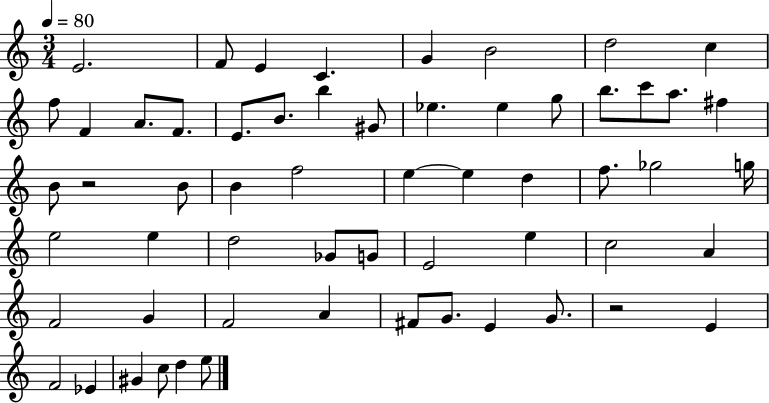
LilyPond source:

{
  \clef treble
  \numericTimeSignature
  \time 3/4
  \key c \major
  \tempo 4 = 80
  e'2. | f'8 e'4 c'4. | g'4 b'2 | d''2 c''4 | \break f''8 f'4 a'8. f'8. | e'8. b'8. b''4 gis'8 | ees''4. ees''4 g''8 | b''8. c'''8 a''8. fis''4 | \break b'8 r2 b'8 | b'4 f''2 | e''4~ e''4 d''4 | f''8. ges''2 g''16 | \break e''2 e''4 | d''2 ges'8 g'8 | e'2 e''4 | c''2 a'4 | \break f'2 g'4 | f'2 a'4 | fis'8 g'8. e'4 g'8. | r2 e'4 | \break f'2 ees'4 | gis'4 c''8 d''4 e''8 | \bar "|."
}